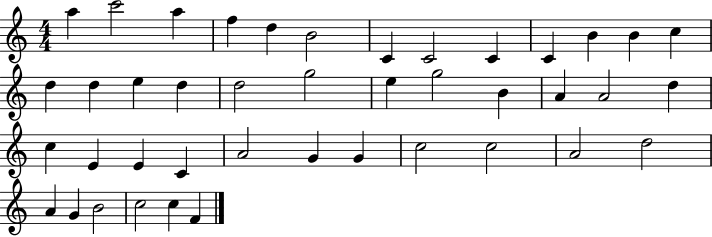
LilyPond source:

{
  \clef treble
  \numericTimeSignature
  \time 4/4
  \key c \major
  a''4 c'''2 a''4 | f''4 d''4 b'2 | c'4 c'2 c'4 | c'4 b'4 b'4 c''4 | \break d''4 d''4 e''4 d''4 | d''2 g''2 | e''4 g''2 b'4 | a'4 a'2 d''4 | \break c''4 e'4 e'4 c'4 | a'2 g'4 g'4 | c''2 c''2 | a'2 d''2 | \break a'4 g'4 b'2 | c''2 c''4 f'4 | \bar "|."
}